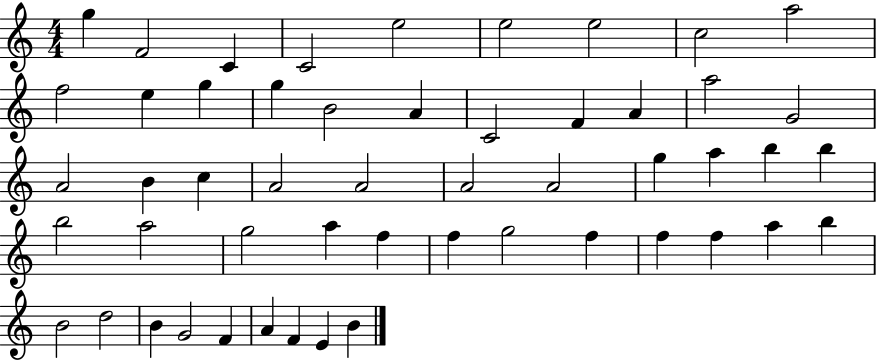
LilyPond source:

{
  \clef treble
  \numericTimeSignature
  \time 4/4
  \key c \major
  g''4 f'2 c'4 | c'2 e''2 | e''2 e''2 | c''2 a''2 | \break f''2 e''4 g''4 | g''4 b'2 a'4 | c'2 f'4 a'4 | a''2 g'2 | \break a'2 b'4 c''4 | a'2 a'2 | a'2 a'2 | g''4 a''4 b''4 b''4 | \break b''2 a''2 | g''2 a''4 f''4 | f''4 g''2 f''4 | f''4 f''4 a''4 b''4 | \break b'2 d''2 | b'4 g'2 f'4 | a'4 f'4 e'4 b'4 | \bar "|."
}